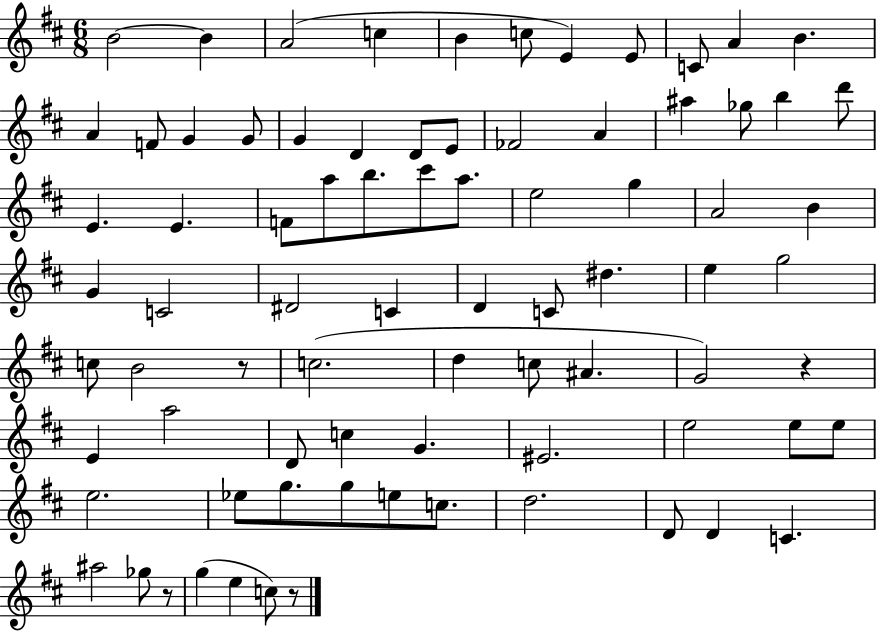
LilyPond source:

{
  \clef treble
  \numericTimeSignature
  \time 6/8
  \key d \major
  b'2~ b'4 | a'2( c''4 | b'4 c''8 e'4) e'8 | c'8 a'4 b'4. | \break a'4 f'8 g'4 g'8 | g'4 d'4 d'8 e'8 | fes'2 a'4 | ais''4 ges''8 b''4 d'''8 | \break e'4. e'4. | f'8 a''8 b''8. cis'''8 a''8. | e''2 g''4 | a'2 b'4 | \break g'4 c'2 | dis'2 c'4 | d'4 c'8 dis''4. | e''4 g''2 | \break c''8 b'2 r8 | c''2.( | d''4 c''8 ais'4. | g'2) r4 | \break e'4 a''2 | d'8 c''4 g'4. | eis'2. | e''2 e''8 e''8 | \break e''2. | ees''8 g''8. g''8 e''8 c''8. | d''2. | d'8 d'4 c'4. | \break ais''2 ges''8 r8 | g''4( e''4 c''8) r8 | \bar "|."
}